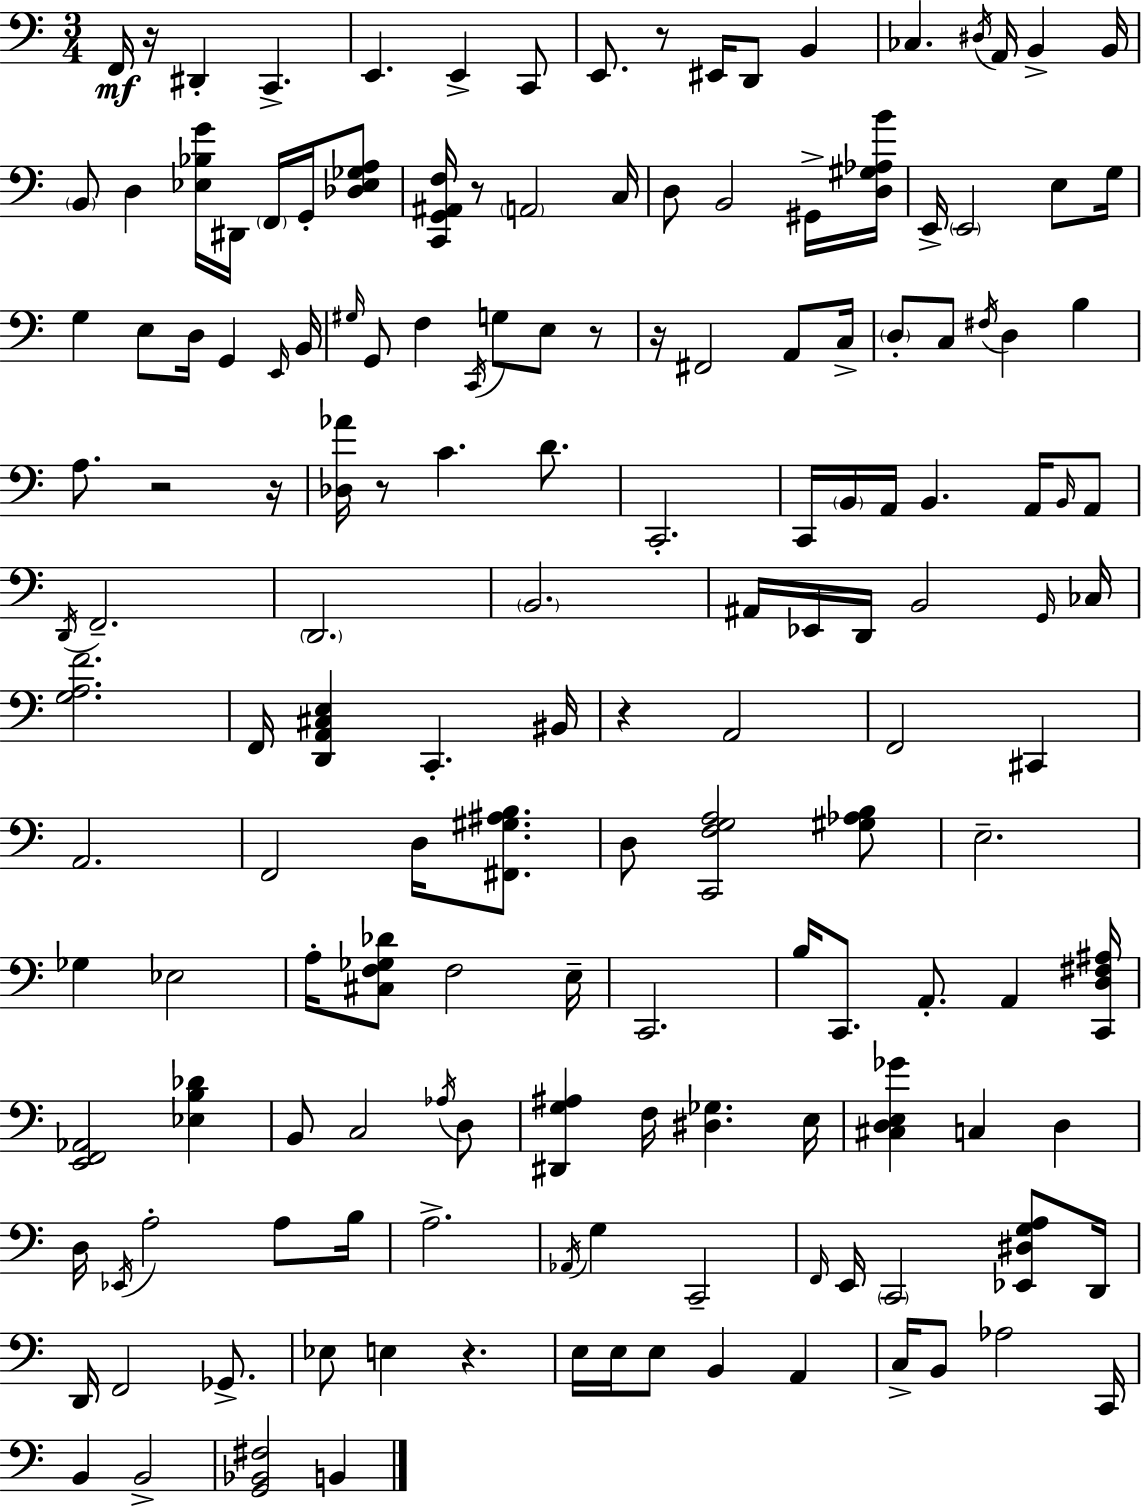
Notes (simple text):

F2/s R/s D#2/q C2/q. E2/q. E2/q C2/e E2/e. R/e E#2/s D2/e B2/q Cb3/q. {D#3/s} A2/s B2/q B2/s B2/e D3/q [Eb3,Bb3,G4]/s D#2/s F2/s G2/s [Db3,Eb3,Gb3,A3]/e [C2,G2,A#2,F3]/s R/e A2/h C3/s D3/e B2/h G#2/s [D3,G#3,Ab3,B4]/s E2/s E2/h E3/e G3/s G3/q E3/e D3/s G2/q {E2/s} B2/s {G#3/s} G2/e F3/q {C2/s} G3/e E3/e R/e R/s F#2/h A2/e C3/s D3/e C3/e {F#3/s} D3/q B3/q A3/e. R/h R/s [Db3,Ab4]/s R/e C4/q. D4/e. C2/h. C2/s B2/s A2/s B2/q. A2/s {B2/s} A2/e {D2/s} F2/h. D2/h. B2/h. A#2/s Eb2/s D2/s B2/h {G2/s} Cb3/s [G3,A3,F4]/h. F2/s [D2,A2,C#3,E3]/q C2/q. B#2/s R/q A2/h F2/h C#2/q A2/h. F2/h D3/s [F#2,G#3,A#3,B3]/e. D3/e [C2,F3,G3,A3]/h [G#3,Ab3,B3]/e E3/h. Gb3/q Eb3/h A3/s [C#3,F3,Gb3,Db4]/e F3/h E3/s C2/h. B3/s C2/e. A2/e. A2/q [C2,D3,F#3,A#3]/s [E2,F2,Ab2]/h [Eb3,B3,Db4]/q B2/e C3/h {Ab3/s} D3/e [D#2,G3,A#3]/q F3/s [D#3,Gb3]/q. E3/s [C#3,D3,E3,Gb4]/q C3/q D3/q D3/s {Eb2/s} A3/h A3/e B3/s A3/h. {Ab2/s} G3/q C2/h {F2/s} E2/s C2/h [Eb2,D#3,G3,A3]/e D2/s D2/s F2/h Gb2/e. Eb3/e E3/q R/q. E3/s E3/s E3/e B2/q A2/q C3/s B2/e Ab3/h C2/s B2/q B2/h [G2,Bb2,F#3]/h B2/q